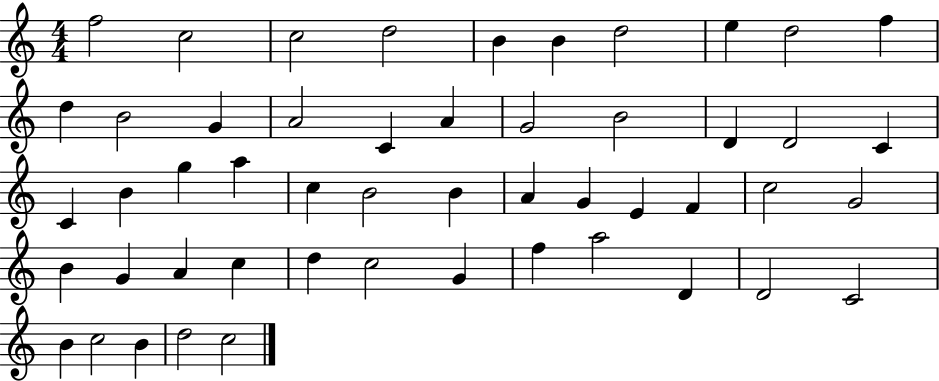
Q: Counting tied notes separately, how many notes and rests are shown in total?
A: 51